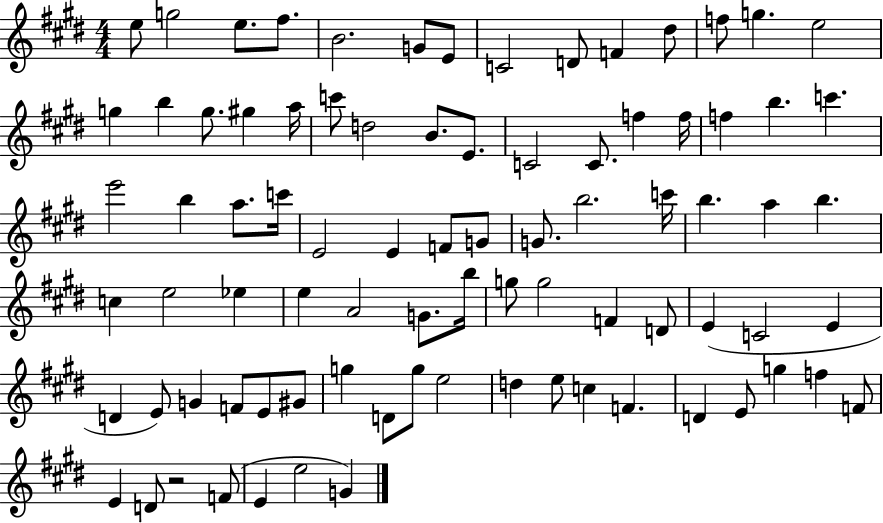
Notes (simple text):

E5/e G5/h E5/e. F#5/e. B4/h. G4/e E4/e C4/h D4/e F4/q D#5/e F5/e G5/q. E5/h G5/q B5/q G5/e. G#5/q A5/s C6/e D5/h B4/e. E4/e. C4/h C4/e. F5/q F5/s F5/q B5/q. C6/q. E6/h B5/q A5/e. C6/s E4/h E4/q F4/e G4/e G4/e. B5/h. C6/s B5/q. A5/q B5/q. C5/q E5/h Eb5/q E5/q A4/h G4/e. B5/s G5/e G5/h F4/q D4/e E4/q C4/h E4/q D4/q E4/e G4/q F4/e E4/e G#4/e G5/q D4/e G5/e E5/h D5/q E5/e C5/q F4/q. D4/q E4/e G5/q F5/q F4/e E4/q D4/e R/h F4/e E4/q E5/h G4/q